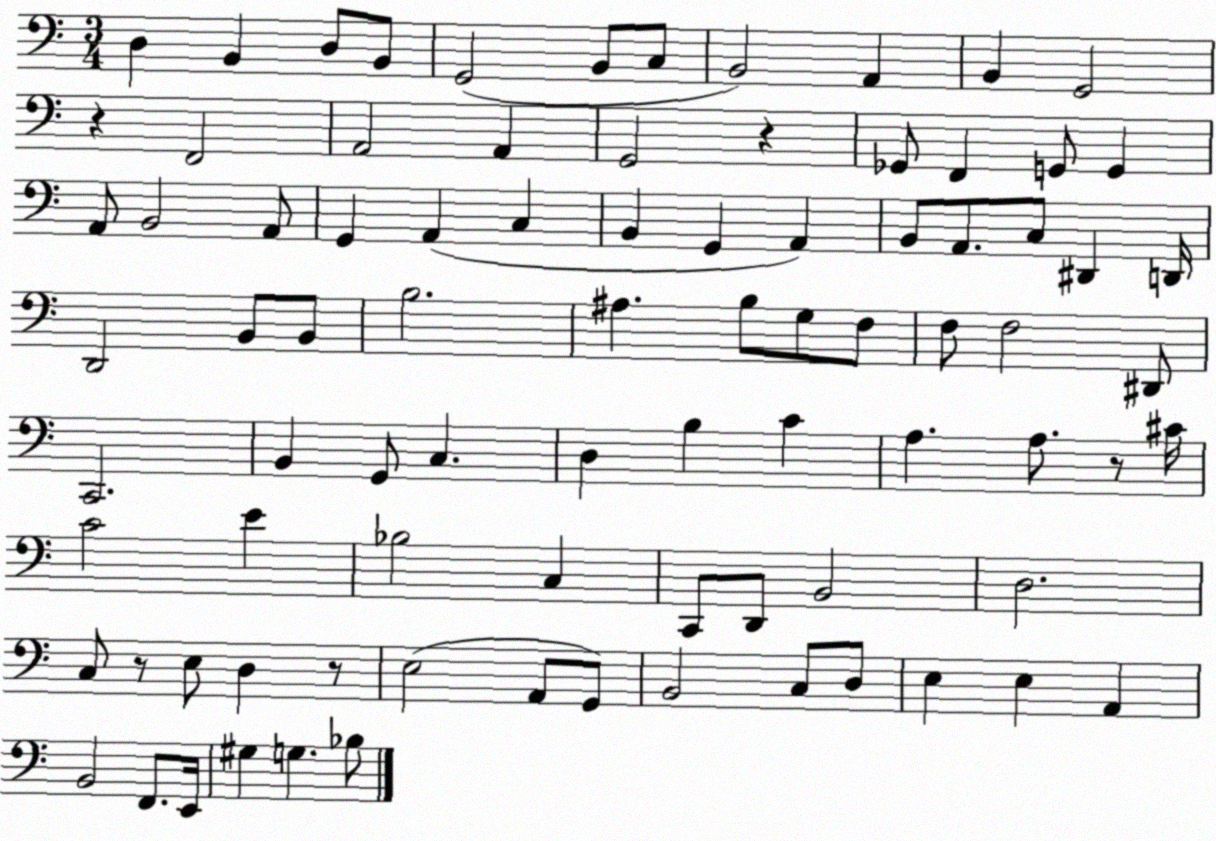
X:1
T:
M:3/4
L:1/8
K:C clef=bass
D,2 B,,2 D, B,, | (G,,4 B,, C, | B,,4) A,,2 | B,,2 G,,4 |
z2 F,,4 | A,,4 A,,2 | G,,4 z2 | _G,, F,,2 =G,, =G,,2 |
A,, B,,4 A,, | G,,2 (A,,2 C,2 | B,,2 G,,2 A,,2) | B,, A,,3/2 C, ^D,,2 =D,,/2 |
D,,4 B,, B,, | B,6 | ^A,3 B, G, F, | F, F,4 ^D,, |
C,,6 | B,,2 G,, C,3 | D,2 B,2 C2 | A,3 A,3/2 z ^C/2 |
C4 E2 | _B,4 C,2 | C,, D,, B,,4 | D,6 |
C, z E, D,2 z | (E,4 A,, G,,) | B,,4 C, D, | E,2 E,2 A,,2 |
B,,4 F,,3/2 E,,/2 | ^G,2 =G,3 _B, |]